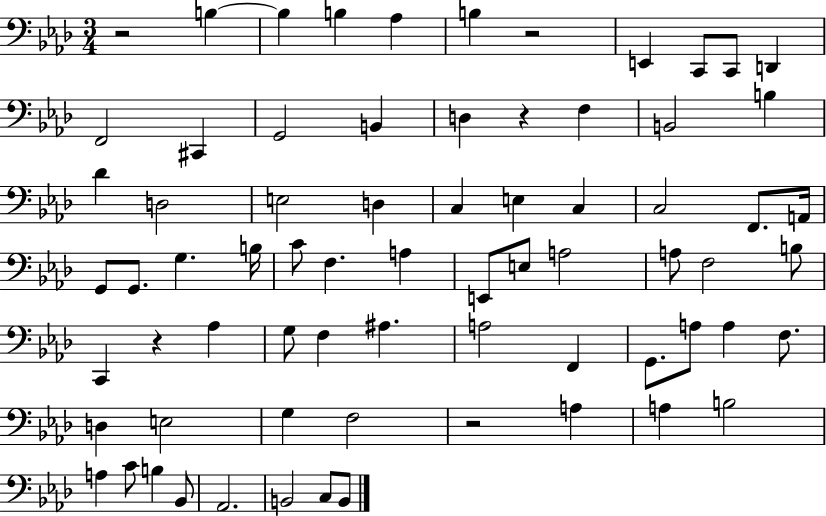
R/h B3/q B3/q B3/q Ab3/q B3/q R/h E2/q C2/e C2/e D2/q F2/h C#2/q G2/h B2/q D3/q R/q F3/q B2/h B3/q Db4/q D3/h E3/h D3/q C3/q E3/q C3/q C3/h F2/e. A2/s G2/e G2/e. G3/q. B3/s C4/e F3/q. A3/q E2/e E3/e A3/h A3/e F3/h B3/e C2/q R/q Ab3/q G3/e F3/q A#3/q. A3/h F2/q G2/e. A3/e A3/q F3/e. D3/q E3/h G3/q F3/h R/h A3/q A3/q B3/h A3/q C4/e B3/q Bb2/e Ab2/h. B2/h C3/e B2/e